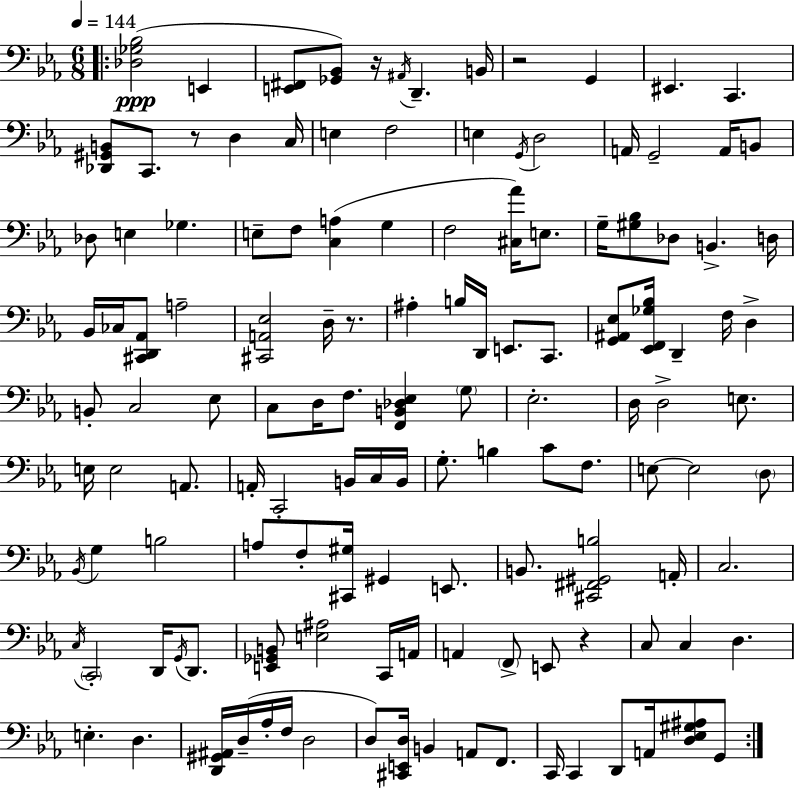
{
  \clef bass
  \numericTimeSignature
  \time 6/8
  \key ees \major
  \tempo 4 = 144
  \repeat volta 2 { \bar ".|:" <des ges bes>2(\ppp e,4 | <e, fis,>8 <ges, bes,>8) r16 \acciaccatura { ais,16 } d,4.-- b,16 | r2 g,4 | eis,4. c,4. | \break <des, gis, b,>8 c,8. r8 d4 c16 | e4 f2 | e4 \acciaccatura { g,16 } d2 | a,16 g,2-- a,16 b,8 | \break des8 e4 ges4. | e8-- f8 <c a>4( g4 | f2 <cis aes'>16) e8. | g16-- <gis bes>8 des8 b,4.-> d16 | \break bes,16 ces16 <cis, d, aes,>8 a2-- | <cis, a, ees>2 d16-- r8. | ais4-. b16 d,16 e,8. c,8. | <g, ais, ees>8 <ees, f, ges bes>16 d,4-- f16 d4-> | \break b,8-. c2 ees8 | c8 d16 f8. <f, b, des ees>4 \parenthesize g8 | ees2.-. | d16 d2-> e8. | \break e16 e2 a,8. | a,16-. c,2-. b,16 c16 b,16 | g8.-. b4 c'8 f8. | e8~ e2 \parenthesize d8 | \break \acciaccatura { bes,16 } g4 b2 | a8 f8-. <cis, gis>16 gis,4 e,8. | b,8. <cis, fis, gis, b>2 a,16-. | c2. | \break \acciaccatura { c16 } \parenthesize c,2-. d,16 \acciaccatura { g,16 } d,8. | <e, ges, b,>8 <e ais>2 c,16 a,16 | a,4 \parenthesize f,8-> e,8 r4 | c8 c4 d4. | \break e4.-. d4. | <d, gis, ais,>16 d16--( aes16-. f16 d2 | d8) <cis, e, d>16 b,4 a,8 f,8. | c,16 c,4 d,8 a,16 <d ees gis ais>8 g,8 | \break }
}